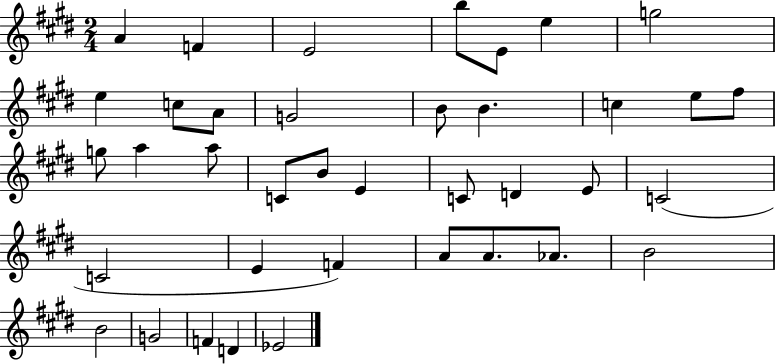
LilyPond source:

{
  \clef treble
  \numericTimeSignature
  \time 2/4
  \key e \major
  a'4 f'4 | e'2 | b''8 e'8 e''4 | g''2 | \break e''4 c''8 a'8 | g'2 | b'8 b'4. | c''4 e''8 fis''8 | \break g''8 a''4 a''8 | c'8 b'8 e'4 | c'8 d'4 e'8 | c'2( | \break c'2 | e'4 f'4) | a'8 a'8. aes'8. | b'2 | \break b'2 | g'2 | f'4 d'4 | ees'2 | \break \bar "|."
}